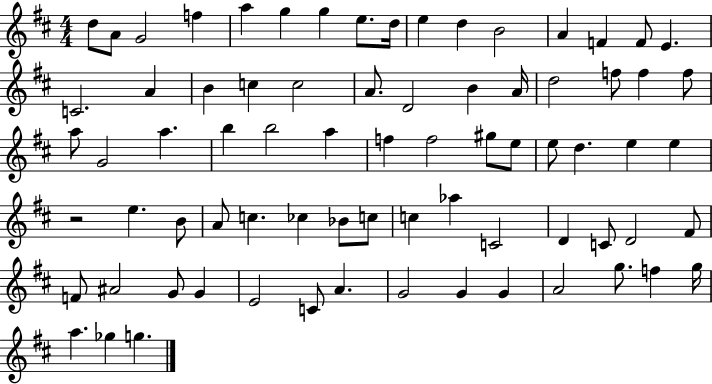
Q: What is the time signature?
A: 4/4